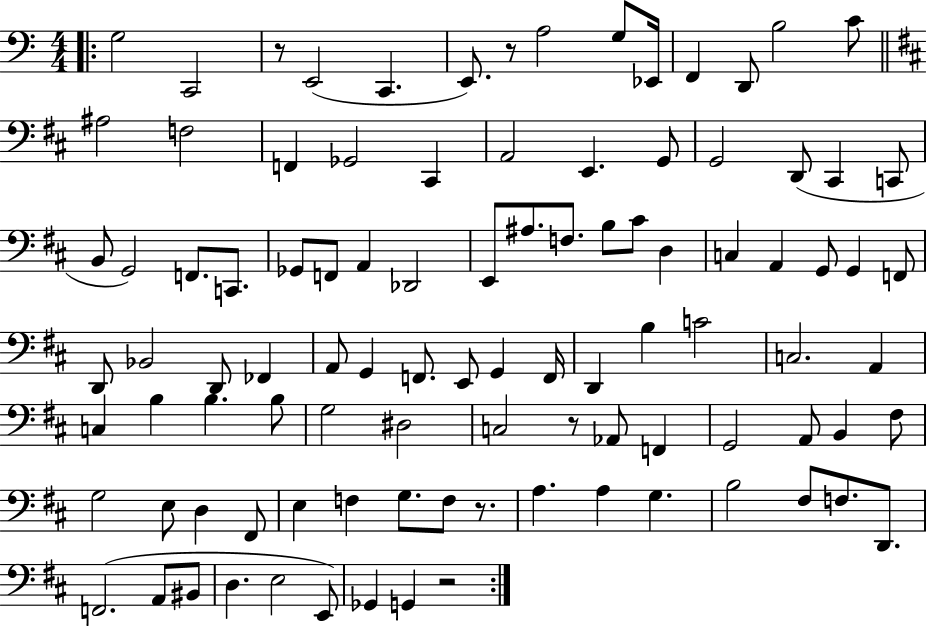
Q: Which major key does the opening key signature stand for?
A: C major